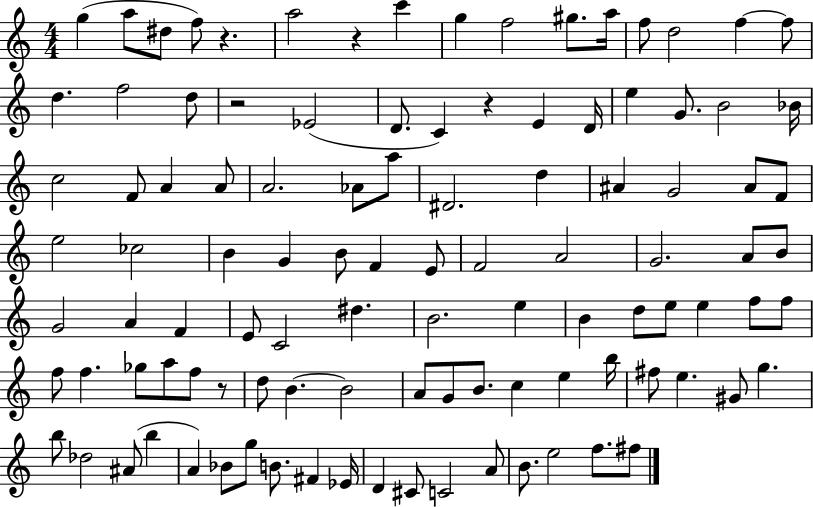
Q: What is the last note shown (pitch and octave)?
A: F#5